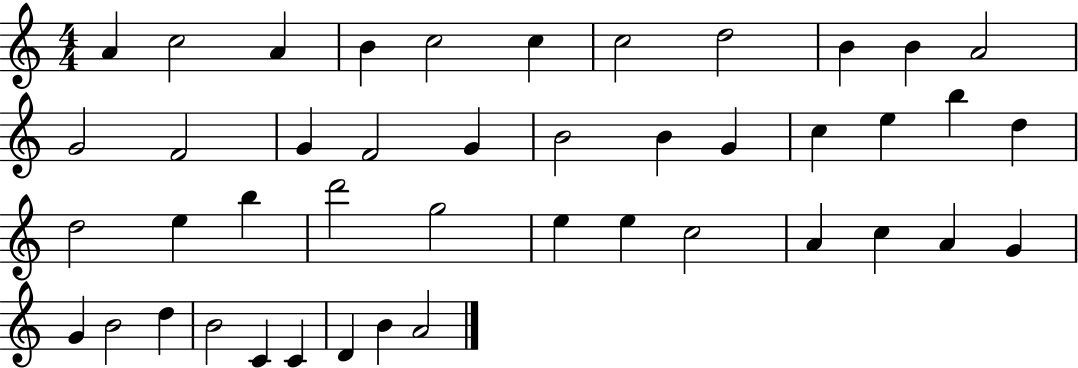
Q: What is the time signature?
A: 4/4